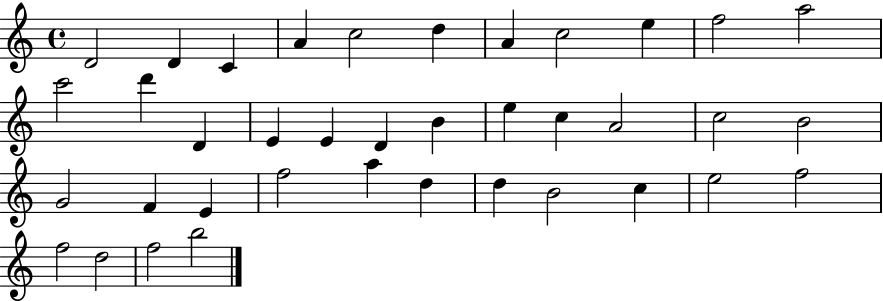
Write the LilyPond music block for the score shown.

{
  \clef treble
  \time 4/4
  \defaultTimeSignature
  \key c \major
  d'2 d'4 c'4 | a'4 c''2 d''4 | a'4 c''2 e''4 | f''2 a''2 | \break c'''2 d'''4 d'4 | e'4 e'4 d'4 b'4 | e''4 c''4 a'2 | c''2 b'2 | \break g'2 f'4 e'4 | f''2 a''4 d''4 | d''4 b'2 c''4 | e''2 f''2 | \break f''2 d''2 | f''2 b''2 | \bar "|."
}